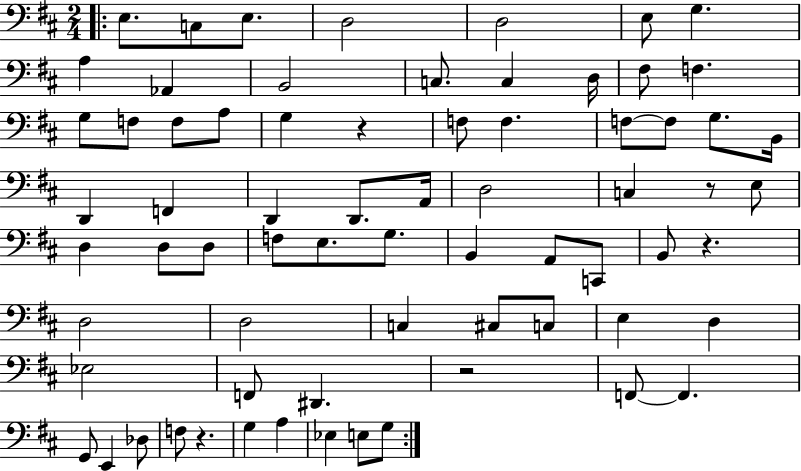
E3/e. C3/e E3/e. D3/h D3/h E3/e G3/q. A3/q Ab2/q B2/h C3/e. C3/q D3/s F#3/e F3/q. G3/e F3/e F3/e A3/e G3/q R/q F3/e F3/q. F3/e F3/e G3/e. B2/s D2/q F2/q D2/q D2/e. A2/s D3/h C3/q R/e E3/e D3/q D3/e D3/e F3/e E3/e. G3/e. B2/q A2/e C2/e B2/e R/q. D3/h D3/h C3/q C#3/e C3/e E3/q D3/q Eb3/h F2/e D#2/q. R/h F2/e F2/q. G2/e E2/q Db3/e F3/e R/q. G3/q A3/q Eb3/q E3/e G3/e